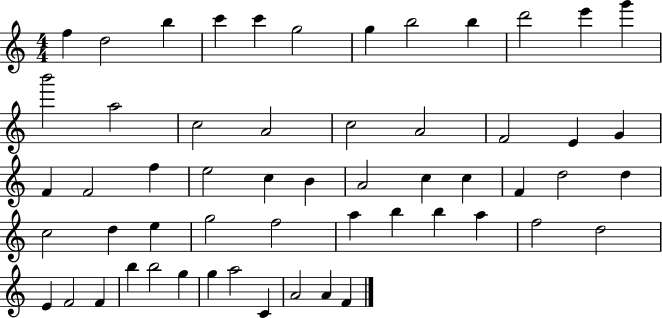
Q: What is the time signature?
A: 4/4